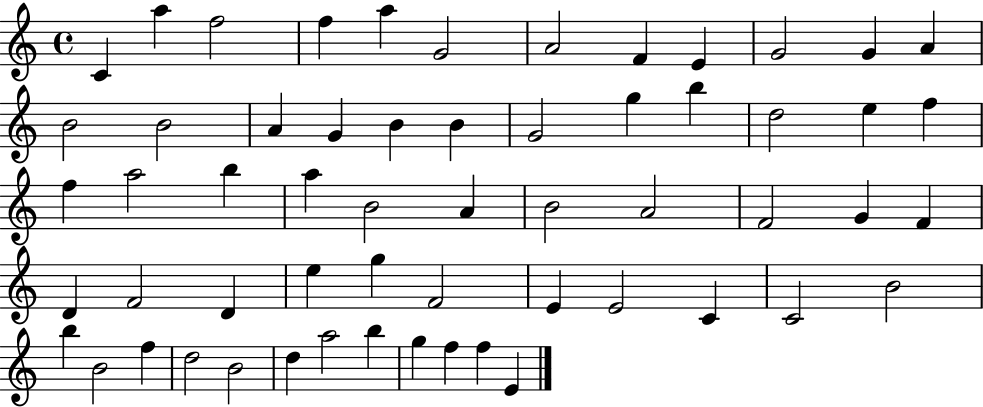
C4/q A5/q F5/h F5/q A5/q G4/h A4/h F4/q E4/q G4/h G4/q A4/q B4/h B4/h A4/q G4/q B4/q B4/q G4/h G5/q B5/q D5/h E5/q F5/q F5/q A5/h B5/q A5/q B4/h A4/q B4/h A4/h F4/h G4/q F4/q D4/q F4/h D4/q E5/q G5/q F4/h E4/q E4/h C4/q C4/h B4/h B5/q B4/h F5/q D5/h B4/h D5/q A5/h B5/q G5/q F5/q F5/q E4/q